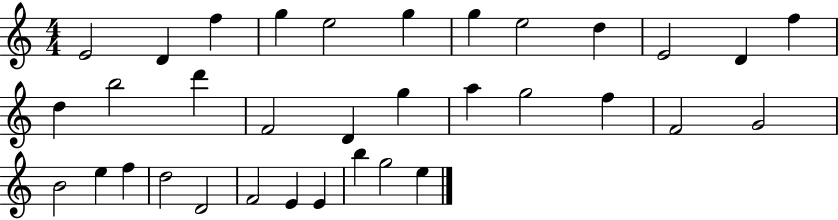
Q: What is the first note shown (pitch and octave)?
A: E4